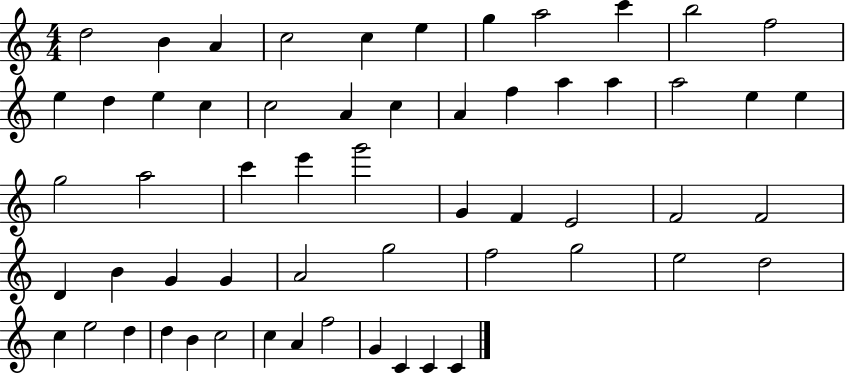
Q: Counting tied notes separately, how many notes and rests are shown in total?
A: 58